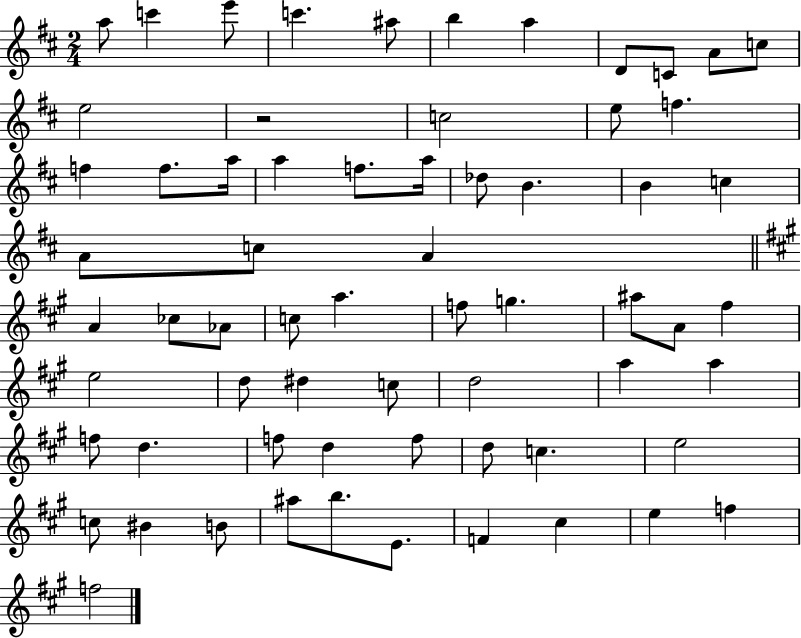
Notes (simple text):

A5/e C6/q E6/e C6/q. A#5/e B5/q A5/q D4/e C4/e A4/e C5/e E5/h R/h C5/h E5/e F5/q. F5/q F5/e. A5/s A5/q F5/e. A5/s Db5/e B4/q. B4/q C5/q A4/e C5/e A4/q A4/q Cb5/e Ab4/e C5/e A5/q. F5/e G5/q. A#5/e A4/e F#5/q E5/h D5/e D#5/q C5/e D5/h A5/q A5/q F5/e D5/q. F5/e D5/q F5/e D5/e C5/q. E5/h C5/e B#4/q B4/e A#5/e B5/e. E4/e. F4/q C#5/q E5/q F5/q F5/h